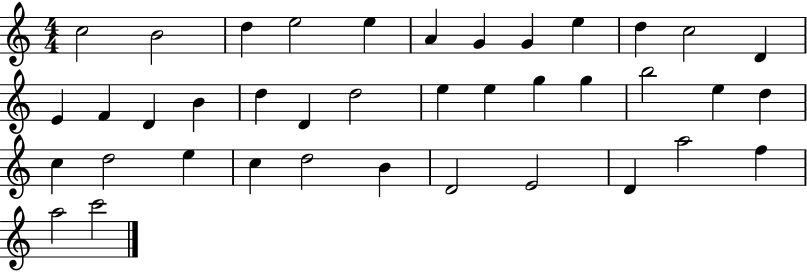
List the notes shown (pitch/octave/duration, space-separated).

C5/h B4/h D5/q E5/h E5/q A4/q G4/q G4/q E5/q D5/q C5/h D4/q E4/q F4/q D4/q B4/q D5/q D4/q D5/h E5/q E5/q G5/q G5/q B5/h E5/q D5/q C5/q D5/h E5/q C5/q D5/h B4/q D4/h E4/h D4/q A5/h F5/q A5/h C6/h